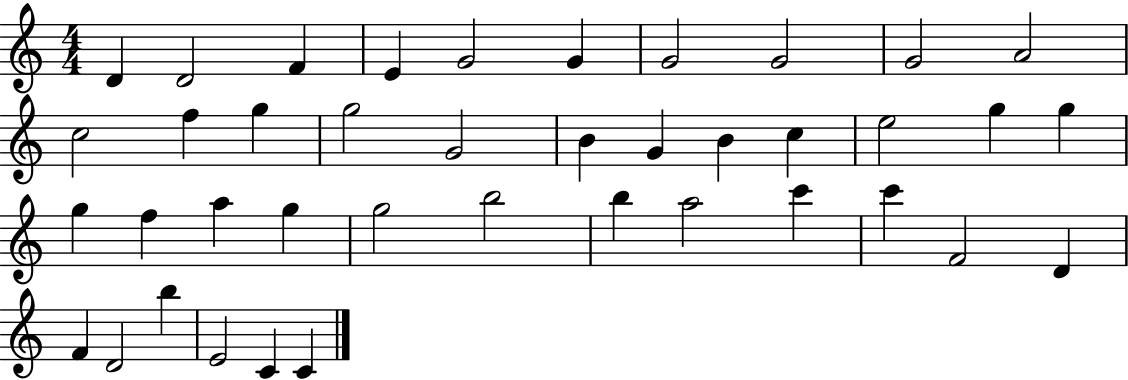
{
  \clef treble
  \numericTimeSignature
  \time 4/4
  \key c \major
  d'4 d'2 f'4 | e'4 g'2 g'4 | g'2 g'2 | g'2 a'2 | \break c''2 f''4 g''4 | g''2 g'2 | b'4 g'4 b'4 c''4 | e''2 g''4 g''4 | \break g''4 f''4 a''4 g''4 | g''2 b''2 | b''4 a''2 c'''4 | c'''4 f'2 d'4 | \break f'4 d'2 b''4 | e'2 c'4 c'4 | \bar "|."
}